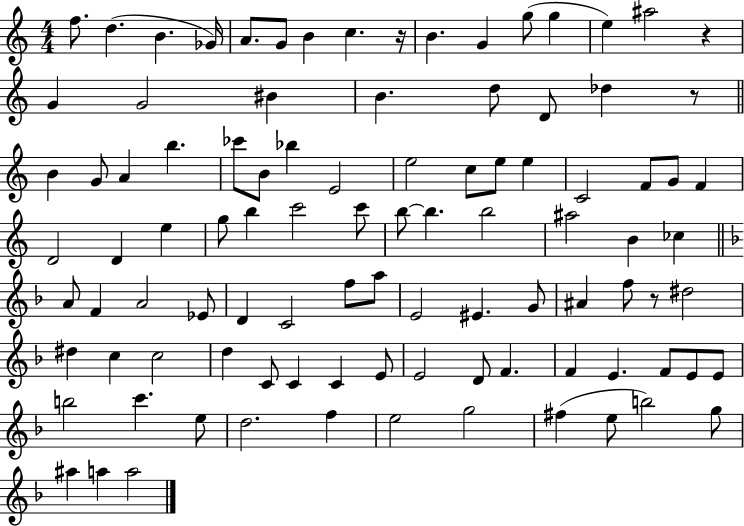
{
  \clef treble
  \numericTimeSignature
  \time 4/4
  \key c \major
  f''8. d''4.( b'4. ges'16) | a'8. g'8 b'4 c''4. r16 | b'4. g'4 g''8( g''4 | e''4) ais''2 r4 | \break g'4 g'2 bis'4 | b'4. d''8 d'8 des''4 r8 | \bar "||" \break \key c \major b'4 g'8 a'4 b''4. | ces'''8 b'8 bes''4 e'2 | e''2 c''8 e''8 e''4 | c'2 f'8 g'8 f'4 | \break d'2 d'4 e''4 | g''8 b''4 c'''2 c'''8 | b''8~ b''4. b''2 | ais''2 b'4 ces''4 | \break \bar "||" \break \key d \minor a'8 f'4 a'2 ees'8 | d'4 c'2 f''8 a''8 | e'2 eis'4. g'8 | ais'4 f''8 r8 dis''2 | \break dis''4 c''4 c''2 | d''4 c'8 c'4 c'4 e'8 | e'2 d'8 f'4. | f'4 e'4. f'8 e'8 e'8 | \break b''2 c'''4. e''8 | d''2. f''4 | e''2 g''2 | fis''4( e''8 b''2) g''8 | \break ais''4 a''4 a''2 | \bar "|."
}